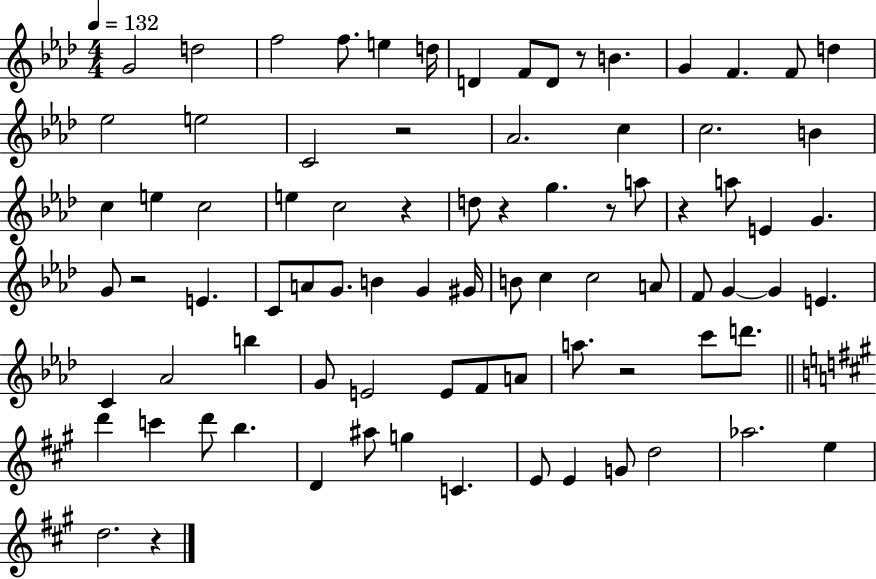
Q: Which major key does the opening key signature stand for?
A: Ab major